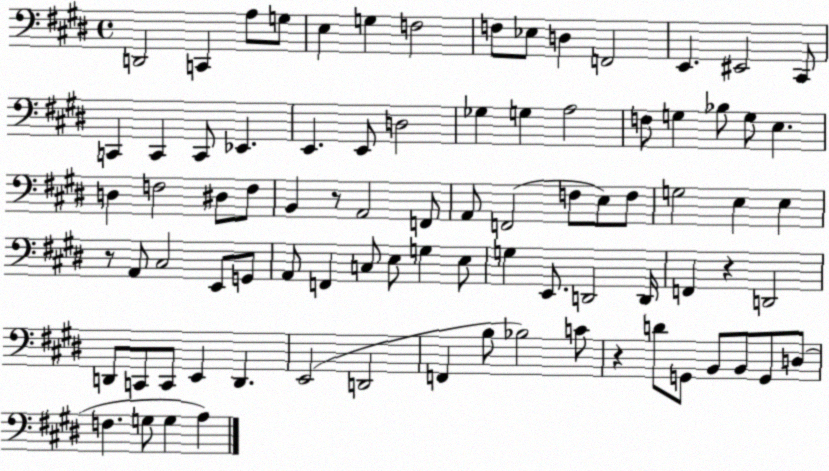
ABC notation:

X:1
T:
M:C
L:1/8
K:E clef=bass
=D,,4 =C,,2 A, =G, | E,2 =G,2 =F,4 | =F, _E, =D,2 =F,,4 | E,,3 ^E,,4 C,, |
=C,,2 =C,,2 =C,, _E,,3 | E,,3 E,, =D,4 | _G,2 =G,2 A,4 | =F, =G,2 _B, =G, E,3 |
=D,2 =F,4 ^D, =F, | B,,2 z A,,4 =F,, | A,, (=F,,4 =F, E,) =F, | =G,4 E,2 E,2 |
z A,, C,4 E,, =G,, | A,, =F,,2 =C, E, =G,2 E, | =G,2 E,,3/2 =D,,4 =D,,/2 | =F,,2 z2 =D,,4 |
=D,, =C,, =C,, E,,2 =D,,3 | (E,,4 =D,,4 | =F,,2 B, _B,4) =C | z2 =D =G,, B,, B,, =G,, (=D, |
=F,3 =G, =G,2 A,2) |]